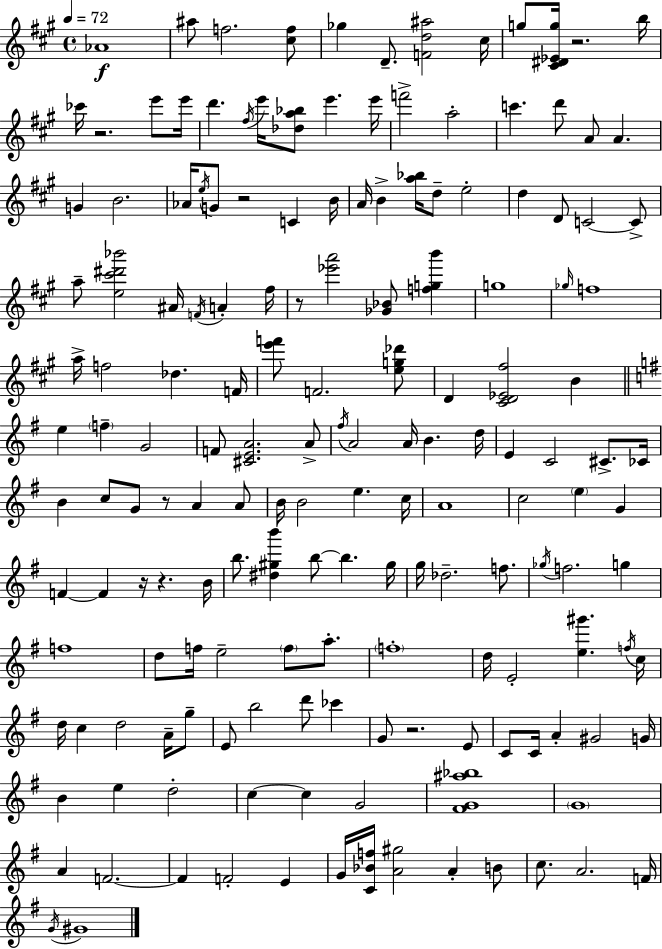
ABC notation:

X:1
T:
M:C
L:1/8
Q:1/4=72
K:A
!f!_A8 | ^a =f6 [c=f] | _g2 !tenuto!D3/2 [=Fd^a]4 c/2 | =g [C^D_E=g]/2 z6 b/2 |
_c'/2 z6 e' e'/2 | d'3 {/f/2} e'/2 [_da_b] e'3 e'/2 | !accent!=f'4 .a4 | =c'3 d' A A3 |
=G2 B6 | _A/2 {/e/2} =G z4 =C2 B/2 | A/2 !accent!B2 [a_b]/2 !tenuto!d .e4 | d2 D =C4- !accent!=C |
!tenuto!a [ec'^d'_b']4 ^A/2 {/=F/2} .=A2 ^f/2 | z [_e'a']4 [_G_B] [=f=g=b']2 | =g8 | {_g/2} =f8 |
!accent!a/2 =f4 _d3 =F/2 | [e'=f'] =F6 [e=g_d'] | D2 [CD_Ef]4 B2 ||
K:Em
e2 !tenuto!=f2 G4 | =F [^CEA]6 !accent!A | {/f/2} A4 A/2 B3 d/2 | E2 C4 !accent!^C3/2 _C/2 |
B2 c G z A2 A | B/2 B4 e3 c/2 | A8 | c4 e2 G2 |
=F2- =F2 z/2 z3 B/2 | b3/2 [^d^gb']2 b- b3 ^g/2 | g/2 !tenuto!_d6 =f3/2 | {/_g/2} =f6 =g2 |
=f8 | d =f/2 !tenuto!e4 =f .a3/2 | .=f8 | d/2 .E4 [e^g']3 {/=f/2} c/2 |
d/2 c2 d4 !tenuto!A/2 !tenuto!g | E b4 d' _c'2 | G z6 E | C C/2 .A2 ^G4 =G/2 |
B2 e2 .d4 | c2- c2 G4 | [FG^a_b]8 | G8 |
A2 =F6- | =F2 .=F4 E2 | G/2 [C_B=f]/2 [A^g]4 .A2 =B | c3/2 A6 =F/2 |
{/G/2} ^G8 |]